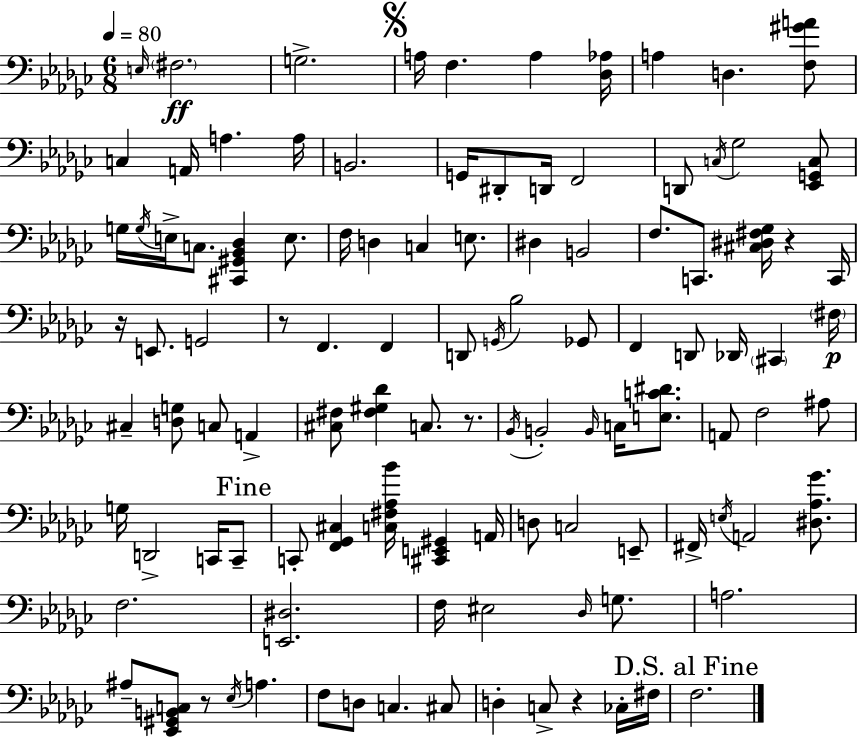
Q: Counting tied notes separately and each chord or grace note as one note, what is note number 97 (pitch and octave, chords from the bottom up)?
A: C3